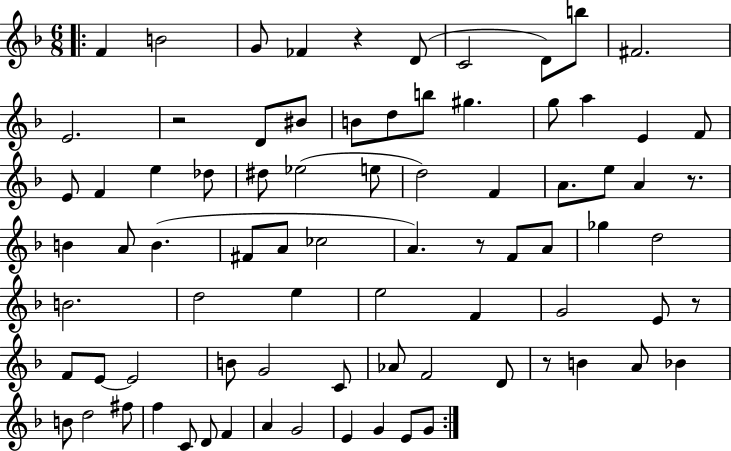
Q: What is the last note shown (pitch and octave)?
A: G4